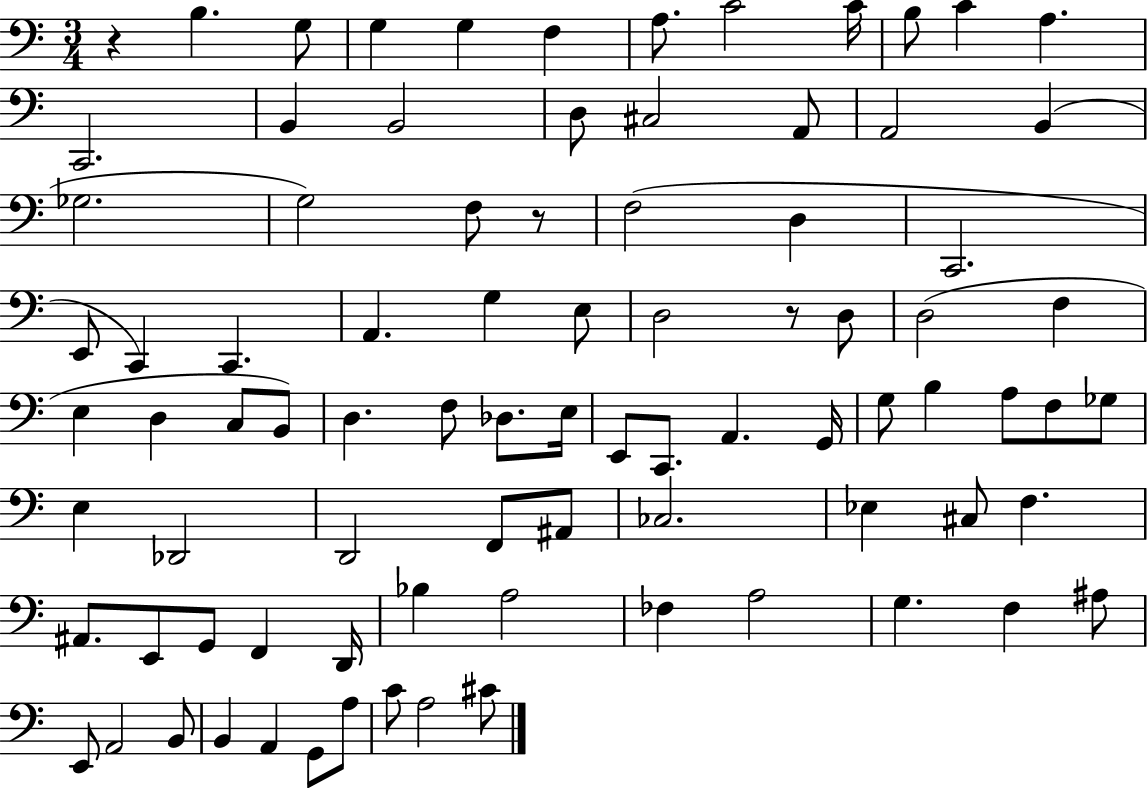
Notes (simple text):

R/q B3/q. G3/e G3/q G3/q F3/q A3/e. C4/h C4/s B3/e C4/q A3/q. C2/h. B2/q B2/h D3/e C#3/h A2/e A2/h B2/q Gb3/h. G3/h F3/e R/e F3/h D3/q C2/h. E2/e C2/q C2/q. A2/q. G3/q E3/e D3/h R/e D3/e D3/h F3/q E3/q D3/q C3/e B2/e D3/q. F3/e Db3/e. E3/s E2/e C2/e. A2/q. G2/s G3/e B3/q A3/e F3/e Gb3/e E3/q Db2/h D2/h F2/e A#2/e Cb3/h. Eb3/q C#3/e F3/q. A#2/e. E2/e G2/e F2/q D2/s Bb3/q A3/h Fb3/q A3/h G3/q. F3/q A#3/e E2/e A2/h B2/e B2/q A2/q G2/e A3/e C4/e A3/h C#4/e